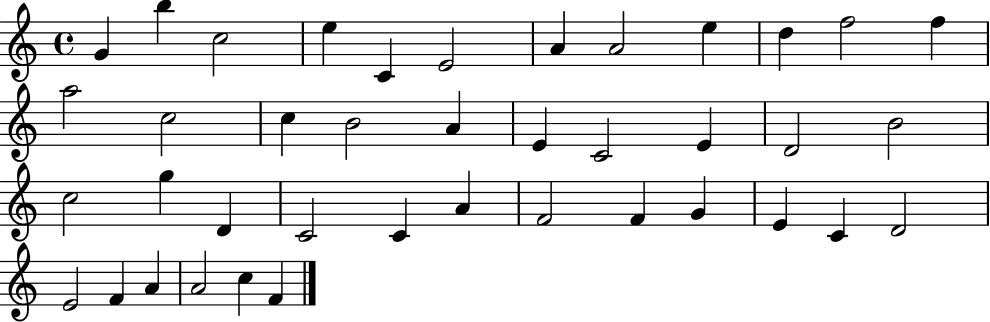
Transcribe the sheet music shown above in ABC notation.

X:1
T:
M:C
L:1/8
K:C
G2 b2 c4 | e2 C2 E4 | A2 A4 e2 | d2 f4 f2 |
a4 c4 | c2 B4 A2 | E2 C4 E2 | D4 B4 |
c4 g2 D2 | C4 C2 A2 | F4 F2 G2 | E2 C2 D4 |
E4 F2 A2 | A4 c2 F2 |]